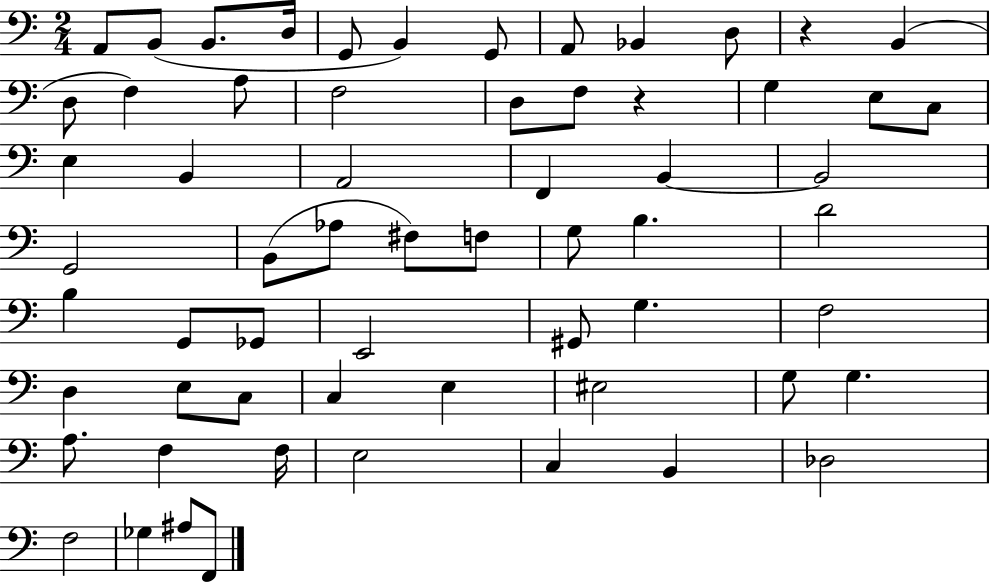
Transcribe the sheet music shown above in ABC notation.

X:1
T:
M:2/4
L:1/8
K:C clef=bass
A,, (B,, B,,3/2 D,/2 | G,, B,,2) G,, | A,, _B,,2 D, | z2 (B,,2 |
D, F,2) A, | F,4 | D, F, z2 | G,2 E, C, |
E,2 B,,2 | A,,4 | F,,2 B,,2- | B,,4 |
G,,4 | (B,, _A, ^F,) =F, | G, B,3 | D4 |
B,2 G,, _G,, | E,,4 | ^G,, =G,3 | F,4 |
D,2 E, C, | C,2 E,2 | ^E,4 | G, G,3 |
A,3/2 F,2 F,/2 | E,4 | C,2 B,,2 | _D,4 |
F,4 | _G,2 ^A, F,, |]